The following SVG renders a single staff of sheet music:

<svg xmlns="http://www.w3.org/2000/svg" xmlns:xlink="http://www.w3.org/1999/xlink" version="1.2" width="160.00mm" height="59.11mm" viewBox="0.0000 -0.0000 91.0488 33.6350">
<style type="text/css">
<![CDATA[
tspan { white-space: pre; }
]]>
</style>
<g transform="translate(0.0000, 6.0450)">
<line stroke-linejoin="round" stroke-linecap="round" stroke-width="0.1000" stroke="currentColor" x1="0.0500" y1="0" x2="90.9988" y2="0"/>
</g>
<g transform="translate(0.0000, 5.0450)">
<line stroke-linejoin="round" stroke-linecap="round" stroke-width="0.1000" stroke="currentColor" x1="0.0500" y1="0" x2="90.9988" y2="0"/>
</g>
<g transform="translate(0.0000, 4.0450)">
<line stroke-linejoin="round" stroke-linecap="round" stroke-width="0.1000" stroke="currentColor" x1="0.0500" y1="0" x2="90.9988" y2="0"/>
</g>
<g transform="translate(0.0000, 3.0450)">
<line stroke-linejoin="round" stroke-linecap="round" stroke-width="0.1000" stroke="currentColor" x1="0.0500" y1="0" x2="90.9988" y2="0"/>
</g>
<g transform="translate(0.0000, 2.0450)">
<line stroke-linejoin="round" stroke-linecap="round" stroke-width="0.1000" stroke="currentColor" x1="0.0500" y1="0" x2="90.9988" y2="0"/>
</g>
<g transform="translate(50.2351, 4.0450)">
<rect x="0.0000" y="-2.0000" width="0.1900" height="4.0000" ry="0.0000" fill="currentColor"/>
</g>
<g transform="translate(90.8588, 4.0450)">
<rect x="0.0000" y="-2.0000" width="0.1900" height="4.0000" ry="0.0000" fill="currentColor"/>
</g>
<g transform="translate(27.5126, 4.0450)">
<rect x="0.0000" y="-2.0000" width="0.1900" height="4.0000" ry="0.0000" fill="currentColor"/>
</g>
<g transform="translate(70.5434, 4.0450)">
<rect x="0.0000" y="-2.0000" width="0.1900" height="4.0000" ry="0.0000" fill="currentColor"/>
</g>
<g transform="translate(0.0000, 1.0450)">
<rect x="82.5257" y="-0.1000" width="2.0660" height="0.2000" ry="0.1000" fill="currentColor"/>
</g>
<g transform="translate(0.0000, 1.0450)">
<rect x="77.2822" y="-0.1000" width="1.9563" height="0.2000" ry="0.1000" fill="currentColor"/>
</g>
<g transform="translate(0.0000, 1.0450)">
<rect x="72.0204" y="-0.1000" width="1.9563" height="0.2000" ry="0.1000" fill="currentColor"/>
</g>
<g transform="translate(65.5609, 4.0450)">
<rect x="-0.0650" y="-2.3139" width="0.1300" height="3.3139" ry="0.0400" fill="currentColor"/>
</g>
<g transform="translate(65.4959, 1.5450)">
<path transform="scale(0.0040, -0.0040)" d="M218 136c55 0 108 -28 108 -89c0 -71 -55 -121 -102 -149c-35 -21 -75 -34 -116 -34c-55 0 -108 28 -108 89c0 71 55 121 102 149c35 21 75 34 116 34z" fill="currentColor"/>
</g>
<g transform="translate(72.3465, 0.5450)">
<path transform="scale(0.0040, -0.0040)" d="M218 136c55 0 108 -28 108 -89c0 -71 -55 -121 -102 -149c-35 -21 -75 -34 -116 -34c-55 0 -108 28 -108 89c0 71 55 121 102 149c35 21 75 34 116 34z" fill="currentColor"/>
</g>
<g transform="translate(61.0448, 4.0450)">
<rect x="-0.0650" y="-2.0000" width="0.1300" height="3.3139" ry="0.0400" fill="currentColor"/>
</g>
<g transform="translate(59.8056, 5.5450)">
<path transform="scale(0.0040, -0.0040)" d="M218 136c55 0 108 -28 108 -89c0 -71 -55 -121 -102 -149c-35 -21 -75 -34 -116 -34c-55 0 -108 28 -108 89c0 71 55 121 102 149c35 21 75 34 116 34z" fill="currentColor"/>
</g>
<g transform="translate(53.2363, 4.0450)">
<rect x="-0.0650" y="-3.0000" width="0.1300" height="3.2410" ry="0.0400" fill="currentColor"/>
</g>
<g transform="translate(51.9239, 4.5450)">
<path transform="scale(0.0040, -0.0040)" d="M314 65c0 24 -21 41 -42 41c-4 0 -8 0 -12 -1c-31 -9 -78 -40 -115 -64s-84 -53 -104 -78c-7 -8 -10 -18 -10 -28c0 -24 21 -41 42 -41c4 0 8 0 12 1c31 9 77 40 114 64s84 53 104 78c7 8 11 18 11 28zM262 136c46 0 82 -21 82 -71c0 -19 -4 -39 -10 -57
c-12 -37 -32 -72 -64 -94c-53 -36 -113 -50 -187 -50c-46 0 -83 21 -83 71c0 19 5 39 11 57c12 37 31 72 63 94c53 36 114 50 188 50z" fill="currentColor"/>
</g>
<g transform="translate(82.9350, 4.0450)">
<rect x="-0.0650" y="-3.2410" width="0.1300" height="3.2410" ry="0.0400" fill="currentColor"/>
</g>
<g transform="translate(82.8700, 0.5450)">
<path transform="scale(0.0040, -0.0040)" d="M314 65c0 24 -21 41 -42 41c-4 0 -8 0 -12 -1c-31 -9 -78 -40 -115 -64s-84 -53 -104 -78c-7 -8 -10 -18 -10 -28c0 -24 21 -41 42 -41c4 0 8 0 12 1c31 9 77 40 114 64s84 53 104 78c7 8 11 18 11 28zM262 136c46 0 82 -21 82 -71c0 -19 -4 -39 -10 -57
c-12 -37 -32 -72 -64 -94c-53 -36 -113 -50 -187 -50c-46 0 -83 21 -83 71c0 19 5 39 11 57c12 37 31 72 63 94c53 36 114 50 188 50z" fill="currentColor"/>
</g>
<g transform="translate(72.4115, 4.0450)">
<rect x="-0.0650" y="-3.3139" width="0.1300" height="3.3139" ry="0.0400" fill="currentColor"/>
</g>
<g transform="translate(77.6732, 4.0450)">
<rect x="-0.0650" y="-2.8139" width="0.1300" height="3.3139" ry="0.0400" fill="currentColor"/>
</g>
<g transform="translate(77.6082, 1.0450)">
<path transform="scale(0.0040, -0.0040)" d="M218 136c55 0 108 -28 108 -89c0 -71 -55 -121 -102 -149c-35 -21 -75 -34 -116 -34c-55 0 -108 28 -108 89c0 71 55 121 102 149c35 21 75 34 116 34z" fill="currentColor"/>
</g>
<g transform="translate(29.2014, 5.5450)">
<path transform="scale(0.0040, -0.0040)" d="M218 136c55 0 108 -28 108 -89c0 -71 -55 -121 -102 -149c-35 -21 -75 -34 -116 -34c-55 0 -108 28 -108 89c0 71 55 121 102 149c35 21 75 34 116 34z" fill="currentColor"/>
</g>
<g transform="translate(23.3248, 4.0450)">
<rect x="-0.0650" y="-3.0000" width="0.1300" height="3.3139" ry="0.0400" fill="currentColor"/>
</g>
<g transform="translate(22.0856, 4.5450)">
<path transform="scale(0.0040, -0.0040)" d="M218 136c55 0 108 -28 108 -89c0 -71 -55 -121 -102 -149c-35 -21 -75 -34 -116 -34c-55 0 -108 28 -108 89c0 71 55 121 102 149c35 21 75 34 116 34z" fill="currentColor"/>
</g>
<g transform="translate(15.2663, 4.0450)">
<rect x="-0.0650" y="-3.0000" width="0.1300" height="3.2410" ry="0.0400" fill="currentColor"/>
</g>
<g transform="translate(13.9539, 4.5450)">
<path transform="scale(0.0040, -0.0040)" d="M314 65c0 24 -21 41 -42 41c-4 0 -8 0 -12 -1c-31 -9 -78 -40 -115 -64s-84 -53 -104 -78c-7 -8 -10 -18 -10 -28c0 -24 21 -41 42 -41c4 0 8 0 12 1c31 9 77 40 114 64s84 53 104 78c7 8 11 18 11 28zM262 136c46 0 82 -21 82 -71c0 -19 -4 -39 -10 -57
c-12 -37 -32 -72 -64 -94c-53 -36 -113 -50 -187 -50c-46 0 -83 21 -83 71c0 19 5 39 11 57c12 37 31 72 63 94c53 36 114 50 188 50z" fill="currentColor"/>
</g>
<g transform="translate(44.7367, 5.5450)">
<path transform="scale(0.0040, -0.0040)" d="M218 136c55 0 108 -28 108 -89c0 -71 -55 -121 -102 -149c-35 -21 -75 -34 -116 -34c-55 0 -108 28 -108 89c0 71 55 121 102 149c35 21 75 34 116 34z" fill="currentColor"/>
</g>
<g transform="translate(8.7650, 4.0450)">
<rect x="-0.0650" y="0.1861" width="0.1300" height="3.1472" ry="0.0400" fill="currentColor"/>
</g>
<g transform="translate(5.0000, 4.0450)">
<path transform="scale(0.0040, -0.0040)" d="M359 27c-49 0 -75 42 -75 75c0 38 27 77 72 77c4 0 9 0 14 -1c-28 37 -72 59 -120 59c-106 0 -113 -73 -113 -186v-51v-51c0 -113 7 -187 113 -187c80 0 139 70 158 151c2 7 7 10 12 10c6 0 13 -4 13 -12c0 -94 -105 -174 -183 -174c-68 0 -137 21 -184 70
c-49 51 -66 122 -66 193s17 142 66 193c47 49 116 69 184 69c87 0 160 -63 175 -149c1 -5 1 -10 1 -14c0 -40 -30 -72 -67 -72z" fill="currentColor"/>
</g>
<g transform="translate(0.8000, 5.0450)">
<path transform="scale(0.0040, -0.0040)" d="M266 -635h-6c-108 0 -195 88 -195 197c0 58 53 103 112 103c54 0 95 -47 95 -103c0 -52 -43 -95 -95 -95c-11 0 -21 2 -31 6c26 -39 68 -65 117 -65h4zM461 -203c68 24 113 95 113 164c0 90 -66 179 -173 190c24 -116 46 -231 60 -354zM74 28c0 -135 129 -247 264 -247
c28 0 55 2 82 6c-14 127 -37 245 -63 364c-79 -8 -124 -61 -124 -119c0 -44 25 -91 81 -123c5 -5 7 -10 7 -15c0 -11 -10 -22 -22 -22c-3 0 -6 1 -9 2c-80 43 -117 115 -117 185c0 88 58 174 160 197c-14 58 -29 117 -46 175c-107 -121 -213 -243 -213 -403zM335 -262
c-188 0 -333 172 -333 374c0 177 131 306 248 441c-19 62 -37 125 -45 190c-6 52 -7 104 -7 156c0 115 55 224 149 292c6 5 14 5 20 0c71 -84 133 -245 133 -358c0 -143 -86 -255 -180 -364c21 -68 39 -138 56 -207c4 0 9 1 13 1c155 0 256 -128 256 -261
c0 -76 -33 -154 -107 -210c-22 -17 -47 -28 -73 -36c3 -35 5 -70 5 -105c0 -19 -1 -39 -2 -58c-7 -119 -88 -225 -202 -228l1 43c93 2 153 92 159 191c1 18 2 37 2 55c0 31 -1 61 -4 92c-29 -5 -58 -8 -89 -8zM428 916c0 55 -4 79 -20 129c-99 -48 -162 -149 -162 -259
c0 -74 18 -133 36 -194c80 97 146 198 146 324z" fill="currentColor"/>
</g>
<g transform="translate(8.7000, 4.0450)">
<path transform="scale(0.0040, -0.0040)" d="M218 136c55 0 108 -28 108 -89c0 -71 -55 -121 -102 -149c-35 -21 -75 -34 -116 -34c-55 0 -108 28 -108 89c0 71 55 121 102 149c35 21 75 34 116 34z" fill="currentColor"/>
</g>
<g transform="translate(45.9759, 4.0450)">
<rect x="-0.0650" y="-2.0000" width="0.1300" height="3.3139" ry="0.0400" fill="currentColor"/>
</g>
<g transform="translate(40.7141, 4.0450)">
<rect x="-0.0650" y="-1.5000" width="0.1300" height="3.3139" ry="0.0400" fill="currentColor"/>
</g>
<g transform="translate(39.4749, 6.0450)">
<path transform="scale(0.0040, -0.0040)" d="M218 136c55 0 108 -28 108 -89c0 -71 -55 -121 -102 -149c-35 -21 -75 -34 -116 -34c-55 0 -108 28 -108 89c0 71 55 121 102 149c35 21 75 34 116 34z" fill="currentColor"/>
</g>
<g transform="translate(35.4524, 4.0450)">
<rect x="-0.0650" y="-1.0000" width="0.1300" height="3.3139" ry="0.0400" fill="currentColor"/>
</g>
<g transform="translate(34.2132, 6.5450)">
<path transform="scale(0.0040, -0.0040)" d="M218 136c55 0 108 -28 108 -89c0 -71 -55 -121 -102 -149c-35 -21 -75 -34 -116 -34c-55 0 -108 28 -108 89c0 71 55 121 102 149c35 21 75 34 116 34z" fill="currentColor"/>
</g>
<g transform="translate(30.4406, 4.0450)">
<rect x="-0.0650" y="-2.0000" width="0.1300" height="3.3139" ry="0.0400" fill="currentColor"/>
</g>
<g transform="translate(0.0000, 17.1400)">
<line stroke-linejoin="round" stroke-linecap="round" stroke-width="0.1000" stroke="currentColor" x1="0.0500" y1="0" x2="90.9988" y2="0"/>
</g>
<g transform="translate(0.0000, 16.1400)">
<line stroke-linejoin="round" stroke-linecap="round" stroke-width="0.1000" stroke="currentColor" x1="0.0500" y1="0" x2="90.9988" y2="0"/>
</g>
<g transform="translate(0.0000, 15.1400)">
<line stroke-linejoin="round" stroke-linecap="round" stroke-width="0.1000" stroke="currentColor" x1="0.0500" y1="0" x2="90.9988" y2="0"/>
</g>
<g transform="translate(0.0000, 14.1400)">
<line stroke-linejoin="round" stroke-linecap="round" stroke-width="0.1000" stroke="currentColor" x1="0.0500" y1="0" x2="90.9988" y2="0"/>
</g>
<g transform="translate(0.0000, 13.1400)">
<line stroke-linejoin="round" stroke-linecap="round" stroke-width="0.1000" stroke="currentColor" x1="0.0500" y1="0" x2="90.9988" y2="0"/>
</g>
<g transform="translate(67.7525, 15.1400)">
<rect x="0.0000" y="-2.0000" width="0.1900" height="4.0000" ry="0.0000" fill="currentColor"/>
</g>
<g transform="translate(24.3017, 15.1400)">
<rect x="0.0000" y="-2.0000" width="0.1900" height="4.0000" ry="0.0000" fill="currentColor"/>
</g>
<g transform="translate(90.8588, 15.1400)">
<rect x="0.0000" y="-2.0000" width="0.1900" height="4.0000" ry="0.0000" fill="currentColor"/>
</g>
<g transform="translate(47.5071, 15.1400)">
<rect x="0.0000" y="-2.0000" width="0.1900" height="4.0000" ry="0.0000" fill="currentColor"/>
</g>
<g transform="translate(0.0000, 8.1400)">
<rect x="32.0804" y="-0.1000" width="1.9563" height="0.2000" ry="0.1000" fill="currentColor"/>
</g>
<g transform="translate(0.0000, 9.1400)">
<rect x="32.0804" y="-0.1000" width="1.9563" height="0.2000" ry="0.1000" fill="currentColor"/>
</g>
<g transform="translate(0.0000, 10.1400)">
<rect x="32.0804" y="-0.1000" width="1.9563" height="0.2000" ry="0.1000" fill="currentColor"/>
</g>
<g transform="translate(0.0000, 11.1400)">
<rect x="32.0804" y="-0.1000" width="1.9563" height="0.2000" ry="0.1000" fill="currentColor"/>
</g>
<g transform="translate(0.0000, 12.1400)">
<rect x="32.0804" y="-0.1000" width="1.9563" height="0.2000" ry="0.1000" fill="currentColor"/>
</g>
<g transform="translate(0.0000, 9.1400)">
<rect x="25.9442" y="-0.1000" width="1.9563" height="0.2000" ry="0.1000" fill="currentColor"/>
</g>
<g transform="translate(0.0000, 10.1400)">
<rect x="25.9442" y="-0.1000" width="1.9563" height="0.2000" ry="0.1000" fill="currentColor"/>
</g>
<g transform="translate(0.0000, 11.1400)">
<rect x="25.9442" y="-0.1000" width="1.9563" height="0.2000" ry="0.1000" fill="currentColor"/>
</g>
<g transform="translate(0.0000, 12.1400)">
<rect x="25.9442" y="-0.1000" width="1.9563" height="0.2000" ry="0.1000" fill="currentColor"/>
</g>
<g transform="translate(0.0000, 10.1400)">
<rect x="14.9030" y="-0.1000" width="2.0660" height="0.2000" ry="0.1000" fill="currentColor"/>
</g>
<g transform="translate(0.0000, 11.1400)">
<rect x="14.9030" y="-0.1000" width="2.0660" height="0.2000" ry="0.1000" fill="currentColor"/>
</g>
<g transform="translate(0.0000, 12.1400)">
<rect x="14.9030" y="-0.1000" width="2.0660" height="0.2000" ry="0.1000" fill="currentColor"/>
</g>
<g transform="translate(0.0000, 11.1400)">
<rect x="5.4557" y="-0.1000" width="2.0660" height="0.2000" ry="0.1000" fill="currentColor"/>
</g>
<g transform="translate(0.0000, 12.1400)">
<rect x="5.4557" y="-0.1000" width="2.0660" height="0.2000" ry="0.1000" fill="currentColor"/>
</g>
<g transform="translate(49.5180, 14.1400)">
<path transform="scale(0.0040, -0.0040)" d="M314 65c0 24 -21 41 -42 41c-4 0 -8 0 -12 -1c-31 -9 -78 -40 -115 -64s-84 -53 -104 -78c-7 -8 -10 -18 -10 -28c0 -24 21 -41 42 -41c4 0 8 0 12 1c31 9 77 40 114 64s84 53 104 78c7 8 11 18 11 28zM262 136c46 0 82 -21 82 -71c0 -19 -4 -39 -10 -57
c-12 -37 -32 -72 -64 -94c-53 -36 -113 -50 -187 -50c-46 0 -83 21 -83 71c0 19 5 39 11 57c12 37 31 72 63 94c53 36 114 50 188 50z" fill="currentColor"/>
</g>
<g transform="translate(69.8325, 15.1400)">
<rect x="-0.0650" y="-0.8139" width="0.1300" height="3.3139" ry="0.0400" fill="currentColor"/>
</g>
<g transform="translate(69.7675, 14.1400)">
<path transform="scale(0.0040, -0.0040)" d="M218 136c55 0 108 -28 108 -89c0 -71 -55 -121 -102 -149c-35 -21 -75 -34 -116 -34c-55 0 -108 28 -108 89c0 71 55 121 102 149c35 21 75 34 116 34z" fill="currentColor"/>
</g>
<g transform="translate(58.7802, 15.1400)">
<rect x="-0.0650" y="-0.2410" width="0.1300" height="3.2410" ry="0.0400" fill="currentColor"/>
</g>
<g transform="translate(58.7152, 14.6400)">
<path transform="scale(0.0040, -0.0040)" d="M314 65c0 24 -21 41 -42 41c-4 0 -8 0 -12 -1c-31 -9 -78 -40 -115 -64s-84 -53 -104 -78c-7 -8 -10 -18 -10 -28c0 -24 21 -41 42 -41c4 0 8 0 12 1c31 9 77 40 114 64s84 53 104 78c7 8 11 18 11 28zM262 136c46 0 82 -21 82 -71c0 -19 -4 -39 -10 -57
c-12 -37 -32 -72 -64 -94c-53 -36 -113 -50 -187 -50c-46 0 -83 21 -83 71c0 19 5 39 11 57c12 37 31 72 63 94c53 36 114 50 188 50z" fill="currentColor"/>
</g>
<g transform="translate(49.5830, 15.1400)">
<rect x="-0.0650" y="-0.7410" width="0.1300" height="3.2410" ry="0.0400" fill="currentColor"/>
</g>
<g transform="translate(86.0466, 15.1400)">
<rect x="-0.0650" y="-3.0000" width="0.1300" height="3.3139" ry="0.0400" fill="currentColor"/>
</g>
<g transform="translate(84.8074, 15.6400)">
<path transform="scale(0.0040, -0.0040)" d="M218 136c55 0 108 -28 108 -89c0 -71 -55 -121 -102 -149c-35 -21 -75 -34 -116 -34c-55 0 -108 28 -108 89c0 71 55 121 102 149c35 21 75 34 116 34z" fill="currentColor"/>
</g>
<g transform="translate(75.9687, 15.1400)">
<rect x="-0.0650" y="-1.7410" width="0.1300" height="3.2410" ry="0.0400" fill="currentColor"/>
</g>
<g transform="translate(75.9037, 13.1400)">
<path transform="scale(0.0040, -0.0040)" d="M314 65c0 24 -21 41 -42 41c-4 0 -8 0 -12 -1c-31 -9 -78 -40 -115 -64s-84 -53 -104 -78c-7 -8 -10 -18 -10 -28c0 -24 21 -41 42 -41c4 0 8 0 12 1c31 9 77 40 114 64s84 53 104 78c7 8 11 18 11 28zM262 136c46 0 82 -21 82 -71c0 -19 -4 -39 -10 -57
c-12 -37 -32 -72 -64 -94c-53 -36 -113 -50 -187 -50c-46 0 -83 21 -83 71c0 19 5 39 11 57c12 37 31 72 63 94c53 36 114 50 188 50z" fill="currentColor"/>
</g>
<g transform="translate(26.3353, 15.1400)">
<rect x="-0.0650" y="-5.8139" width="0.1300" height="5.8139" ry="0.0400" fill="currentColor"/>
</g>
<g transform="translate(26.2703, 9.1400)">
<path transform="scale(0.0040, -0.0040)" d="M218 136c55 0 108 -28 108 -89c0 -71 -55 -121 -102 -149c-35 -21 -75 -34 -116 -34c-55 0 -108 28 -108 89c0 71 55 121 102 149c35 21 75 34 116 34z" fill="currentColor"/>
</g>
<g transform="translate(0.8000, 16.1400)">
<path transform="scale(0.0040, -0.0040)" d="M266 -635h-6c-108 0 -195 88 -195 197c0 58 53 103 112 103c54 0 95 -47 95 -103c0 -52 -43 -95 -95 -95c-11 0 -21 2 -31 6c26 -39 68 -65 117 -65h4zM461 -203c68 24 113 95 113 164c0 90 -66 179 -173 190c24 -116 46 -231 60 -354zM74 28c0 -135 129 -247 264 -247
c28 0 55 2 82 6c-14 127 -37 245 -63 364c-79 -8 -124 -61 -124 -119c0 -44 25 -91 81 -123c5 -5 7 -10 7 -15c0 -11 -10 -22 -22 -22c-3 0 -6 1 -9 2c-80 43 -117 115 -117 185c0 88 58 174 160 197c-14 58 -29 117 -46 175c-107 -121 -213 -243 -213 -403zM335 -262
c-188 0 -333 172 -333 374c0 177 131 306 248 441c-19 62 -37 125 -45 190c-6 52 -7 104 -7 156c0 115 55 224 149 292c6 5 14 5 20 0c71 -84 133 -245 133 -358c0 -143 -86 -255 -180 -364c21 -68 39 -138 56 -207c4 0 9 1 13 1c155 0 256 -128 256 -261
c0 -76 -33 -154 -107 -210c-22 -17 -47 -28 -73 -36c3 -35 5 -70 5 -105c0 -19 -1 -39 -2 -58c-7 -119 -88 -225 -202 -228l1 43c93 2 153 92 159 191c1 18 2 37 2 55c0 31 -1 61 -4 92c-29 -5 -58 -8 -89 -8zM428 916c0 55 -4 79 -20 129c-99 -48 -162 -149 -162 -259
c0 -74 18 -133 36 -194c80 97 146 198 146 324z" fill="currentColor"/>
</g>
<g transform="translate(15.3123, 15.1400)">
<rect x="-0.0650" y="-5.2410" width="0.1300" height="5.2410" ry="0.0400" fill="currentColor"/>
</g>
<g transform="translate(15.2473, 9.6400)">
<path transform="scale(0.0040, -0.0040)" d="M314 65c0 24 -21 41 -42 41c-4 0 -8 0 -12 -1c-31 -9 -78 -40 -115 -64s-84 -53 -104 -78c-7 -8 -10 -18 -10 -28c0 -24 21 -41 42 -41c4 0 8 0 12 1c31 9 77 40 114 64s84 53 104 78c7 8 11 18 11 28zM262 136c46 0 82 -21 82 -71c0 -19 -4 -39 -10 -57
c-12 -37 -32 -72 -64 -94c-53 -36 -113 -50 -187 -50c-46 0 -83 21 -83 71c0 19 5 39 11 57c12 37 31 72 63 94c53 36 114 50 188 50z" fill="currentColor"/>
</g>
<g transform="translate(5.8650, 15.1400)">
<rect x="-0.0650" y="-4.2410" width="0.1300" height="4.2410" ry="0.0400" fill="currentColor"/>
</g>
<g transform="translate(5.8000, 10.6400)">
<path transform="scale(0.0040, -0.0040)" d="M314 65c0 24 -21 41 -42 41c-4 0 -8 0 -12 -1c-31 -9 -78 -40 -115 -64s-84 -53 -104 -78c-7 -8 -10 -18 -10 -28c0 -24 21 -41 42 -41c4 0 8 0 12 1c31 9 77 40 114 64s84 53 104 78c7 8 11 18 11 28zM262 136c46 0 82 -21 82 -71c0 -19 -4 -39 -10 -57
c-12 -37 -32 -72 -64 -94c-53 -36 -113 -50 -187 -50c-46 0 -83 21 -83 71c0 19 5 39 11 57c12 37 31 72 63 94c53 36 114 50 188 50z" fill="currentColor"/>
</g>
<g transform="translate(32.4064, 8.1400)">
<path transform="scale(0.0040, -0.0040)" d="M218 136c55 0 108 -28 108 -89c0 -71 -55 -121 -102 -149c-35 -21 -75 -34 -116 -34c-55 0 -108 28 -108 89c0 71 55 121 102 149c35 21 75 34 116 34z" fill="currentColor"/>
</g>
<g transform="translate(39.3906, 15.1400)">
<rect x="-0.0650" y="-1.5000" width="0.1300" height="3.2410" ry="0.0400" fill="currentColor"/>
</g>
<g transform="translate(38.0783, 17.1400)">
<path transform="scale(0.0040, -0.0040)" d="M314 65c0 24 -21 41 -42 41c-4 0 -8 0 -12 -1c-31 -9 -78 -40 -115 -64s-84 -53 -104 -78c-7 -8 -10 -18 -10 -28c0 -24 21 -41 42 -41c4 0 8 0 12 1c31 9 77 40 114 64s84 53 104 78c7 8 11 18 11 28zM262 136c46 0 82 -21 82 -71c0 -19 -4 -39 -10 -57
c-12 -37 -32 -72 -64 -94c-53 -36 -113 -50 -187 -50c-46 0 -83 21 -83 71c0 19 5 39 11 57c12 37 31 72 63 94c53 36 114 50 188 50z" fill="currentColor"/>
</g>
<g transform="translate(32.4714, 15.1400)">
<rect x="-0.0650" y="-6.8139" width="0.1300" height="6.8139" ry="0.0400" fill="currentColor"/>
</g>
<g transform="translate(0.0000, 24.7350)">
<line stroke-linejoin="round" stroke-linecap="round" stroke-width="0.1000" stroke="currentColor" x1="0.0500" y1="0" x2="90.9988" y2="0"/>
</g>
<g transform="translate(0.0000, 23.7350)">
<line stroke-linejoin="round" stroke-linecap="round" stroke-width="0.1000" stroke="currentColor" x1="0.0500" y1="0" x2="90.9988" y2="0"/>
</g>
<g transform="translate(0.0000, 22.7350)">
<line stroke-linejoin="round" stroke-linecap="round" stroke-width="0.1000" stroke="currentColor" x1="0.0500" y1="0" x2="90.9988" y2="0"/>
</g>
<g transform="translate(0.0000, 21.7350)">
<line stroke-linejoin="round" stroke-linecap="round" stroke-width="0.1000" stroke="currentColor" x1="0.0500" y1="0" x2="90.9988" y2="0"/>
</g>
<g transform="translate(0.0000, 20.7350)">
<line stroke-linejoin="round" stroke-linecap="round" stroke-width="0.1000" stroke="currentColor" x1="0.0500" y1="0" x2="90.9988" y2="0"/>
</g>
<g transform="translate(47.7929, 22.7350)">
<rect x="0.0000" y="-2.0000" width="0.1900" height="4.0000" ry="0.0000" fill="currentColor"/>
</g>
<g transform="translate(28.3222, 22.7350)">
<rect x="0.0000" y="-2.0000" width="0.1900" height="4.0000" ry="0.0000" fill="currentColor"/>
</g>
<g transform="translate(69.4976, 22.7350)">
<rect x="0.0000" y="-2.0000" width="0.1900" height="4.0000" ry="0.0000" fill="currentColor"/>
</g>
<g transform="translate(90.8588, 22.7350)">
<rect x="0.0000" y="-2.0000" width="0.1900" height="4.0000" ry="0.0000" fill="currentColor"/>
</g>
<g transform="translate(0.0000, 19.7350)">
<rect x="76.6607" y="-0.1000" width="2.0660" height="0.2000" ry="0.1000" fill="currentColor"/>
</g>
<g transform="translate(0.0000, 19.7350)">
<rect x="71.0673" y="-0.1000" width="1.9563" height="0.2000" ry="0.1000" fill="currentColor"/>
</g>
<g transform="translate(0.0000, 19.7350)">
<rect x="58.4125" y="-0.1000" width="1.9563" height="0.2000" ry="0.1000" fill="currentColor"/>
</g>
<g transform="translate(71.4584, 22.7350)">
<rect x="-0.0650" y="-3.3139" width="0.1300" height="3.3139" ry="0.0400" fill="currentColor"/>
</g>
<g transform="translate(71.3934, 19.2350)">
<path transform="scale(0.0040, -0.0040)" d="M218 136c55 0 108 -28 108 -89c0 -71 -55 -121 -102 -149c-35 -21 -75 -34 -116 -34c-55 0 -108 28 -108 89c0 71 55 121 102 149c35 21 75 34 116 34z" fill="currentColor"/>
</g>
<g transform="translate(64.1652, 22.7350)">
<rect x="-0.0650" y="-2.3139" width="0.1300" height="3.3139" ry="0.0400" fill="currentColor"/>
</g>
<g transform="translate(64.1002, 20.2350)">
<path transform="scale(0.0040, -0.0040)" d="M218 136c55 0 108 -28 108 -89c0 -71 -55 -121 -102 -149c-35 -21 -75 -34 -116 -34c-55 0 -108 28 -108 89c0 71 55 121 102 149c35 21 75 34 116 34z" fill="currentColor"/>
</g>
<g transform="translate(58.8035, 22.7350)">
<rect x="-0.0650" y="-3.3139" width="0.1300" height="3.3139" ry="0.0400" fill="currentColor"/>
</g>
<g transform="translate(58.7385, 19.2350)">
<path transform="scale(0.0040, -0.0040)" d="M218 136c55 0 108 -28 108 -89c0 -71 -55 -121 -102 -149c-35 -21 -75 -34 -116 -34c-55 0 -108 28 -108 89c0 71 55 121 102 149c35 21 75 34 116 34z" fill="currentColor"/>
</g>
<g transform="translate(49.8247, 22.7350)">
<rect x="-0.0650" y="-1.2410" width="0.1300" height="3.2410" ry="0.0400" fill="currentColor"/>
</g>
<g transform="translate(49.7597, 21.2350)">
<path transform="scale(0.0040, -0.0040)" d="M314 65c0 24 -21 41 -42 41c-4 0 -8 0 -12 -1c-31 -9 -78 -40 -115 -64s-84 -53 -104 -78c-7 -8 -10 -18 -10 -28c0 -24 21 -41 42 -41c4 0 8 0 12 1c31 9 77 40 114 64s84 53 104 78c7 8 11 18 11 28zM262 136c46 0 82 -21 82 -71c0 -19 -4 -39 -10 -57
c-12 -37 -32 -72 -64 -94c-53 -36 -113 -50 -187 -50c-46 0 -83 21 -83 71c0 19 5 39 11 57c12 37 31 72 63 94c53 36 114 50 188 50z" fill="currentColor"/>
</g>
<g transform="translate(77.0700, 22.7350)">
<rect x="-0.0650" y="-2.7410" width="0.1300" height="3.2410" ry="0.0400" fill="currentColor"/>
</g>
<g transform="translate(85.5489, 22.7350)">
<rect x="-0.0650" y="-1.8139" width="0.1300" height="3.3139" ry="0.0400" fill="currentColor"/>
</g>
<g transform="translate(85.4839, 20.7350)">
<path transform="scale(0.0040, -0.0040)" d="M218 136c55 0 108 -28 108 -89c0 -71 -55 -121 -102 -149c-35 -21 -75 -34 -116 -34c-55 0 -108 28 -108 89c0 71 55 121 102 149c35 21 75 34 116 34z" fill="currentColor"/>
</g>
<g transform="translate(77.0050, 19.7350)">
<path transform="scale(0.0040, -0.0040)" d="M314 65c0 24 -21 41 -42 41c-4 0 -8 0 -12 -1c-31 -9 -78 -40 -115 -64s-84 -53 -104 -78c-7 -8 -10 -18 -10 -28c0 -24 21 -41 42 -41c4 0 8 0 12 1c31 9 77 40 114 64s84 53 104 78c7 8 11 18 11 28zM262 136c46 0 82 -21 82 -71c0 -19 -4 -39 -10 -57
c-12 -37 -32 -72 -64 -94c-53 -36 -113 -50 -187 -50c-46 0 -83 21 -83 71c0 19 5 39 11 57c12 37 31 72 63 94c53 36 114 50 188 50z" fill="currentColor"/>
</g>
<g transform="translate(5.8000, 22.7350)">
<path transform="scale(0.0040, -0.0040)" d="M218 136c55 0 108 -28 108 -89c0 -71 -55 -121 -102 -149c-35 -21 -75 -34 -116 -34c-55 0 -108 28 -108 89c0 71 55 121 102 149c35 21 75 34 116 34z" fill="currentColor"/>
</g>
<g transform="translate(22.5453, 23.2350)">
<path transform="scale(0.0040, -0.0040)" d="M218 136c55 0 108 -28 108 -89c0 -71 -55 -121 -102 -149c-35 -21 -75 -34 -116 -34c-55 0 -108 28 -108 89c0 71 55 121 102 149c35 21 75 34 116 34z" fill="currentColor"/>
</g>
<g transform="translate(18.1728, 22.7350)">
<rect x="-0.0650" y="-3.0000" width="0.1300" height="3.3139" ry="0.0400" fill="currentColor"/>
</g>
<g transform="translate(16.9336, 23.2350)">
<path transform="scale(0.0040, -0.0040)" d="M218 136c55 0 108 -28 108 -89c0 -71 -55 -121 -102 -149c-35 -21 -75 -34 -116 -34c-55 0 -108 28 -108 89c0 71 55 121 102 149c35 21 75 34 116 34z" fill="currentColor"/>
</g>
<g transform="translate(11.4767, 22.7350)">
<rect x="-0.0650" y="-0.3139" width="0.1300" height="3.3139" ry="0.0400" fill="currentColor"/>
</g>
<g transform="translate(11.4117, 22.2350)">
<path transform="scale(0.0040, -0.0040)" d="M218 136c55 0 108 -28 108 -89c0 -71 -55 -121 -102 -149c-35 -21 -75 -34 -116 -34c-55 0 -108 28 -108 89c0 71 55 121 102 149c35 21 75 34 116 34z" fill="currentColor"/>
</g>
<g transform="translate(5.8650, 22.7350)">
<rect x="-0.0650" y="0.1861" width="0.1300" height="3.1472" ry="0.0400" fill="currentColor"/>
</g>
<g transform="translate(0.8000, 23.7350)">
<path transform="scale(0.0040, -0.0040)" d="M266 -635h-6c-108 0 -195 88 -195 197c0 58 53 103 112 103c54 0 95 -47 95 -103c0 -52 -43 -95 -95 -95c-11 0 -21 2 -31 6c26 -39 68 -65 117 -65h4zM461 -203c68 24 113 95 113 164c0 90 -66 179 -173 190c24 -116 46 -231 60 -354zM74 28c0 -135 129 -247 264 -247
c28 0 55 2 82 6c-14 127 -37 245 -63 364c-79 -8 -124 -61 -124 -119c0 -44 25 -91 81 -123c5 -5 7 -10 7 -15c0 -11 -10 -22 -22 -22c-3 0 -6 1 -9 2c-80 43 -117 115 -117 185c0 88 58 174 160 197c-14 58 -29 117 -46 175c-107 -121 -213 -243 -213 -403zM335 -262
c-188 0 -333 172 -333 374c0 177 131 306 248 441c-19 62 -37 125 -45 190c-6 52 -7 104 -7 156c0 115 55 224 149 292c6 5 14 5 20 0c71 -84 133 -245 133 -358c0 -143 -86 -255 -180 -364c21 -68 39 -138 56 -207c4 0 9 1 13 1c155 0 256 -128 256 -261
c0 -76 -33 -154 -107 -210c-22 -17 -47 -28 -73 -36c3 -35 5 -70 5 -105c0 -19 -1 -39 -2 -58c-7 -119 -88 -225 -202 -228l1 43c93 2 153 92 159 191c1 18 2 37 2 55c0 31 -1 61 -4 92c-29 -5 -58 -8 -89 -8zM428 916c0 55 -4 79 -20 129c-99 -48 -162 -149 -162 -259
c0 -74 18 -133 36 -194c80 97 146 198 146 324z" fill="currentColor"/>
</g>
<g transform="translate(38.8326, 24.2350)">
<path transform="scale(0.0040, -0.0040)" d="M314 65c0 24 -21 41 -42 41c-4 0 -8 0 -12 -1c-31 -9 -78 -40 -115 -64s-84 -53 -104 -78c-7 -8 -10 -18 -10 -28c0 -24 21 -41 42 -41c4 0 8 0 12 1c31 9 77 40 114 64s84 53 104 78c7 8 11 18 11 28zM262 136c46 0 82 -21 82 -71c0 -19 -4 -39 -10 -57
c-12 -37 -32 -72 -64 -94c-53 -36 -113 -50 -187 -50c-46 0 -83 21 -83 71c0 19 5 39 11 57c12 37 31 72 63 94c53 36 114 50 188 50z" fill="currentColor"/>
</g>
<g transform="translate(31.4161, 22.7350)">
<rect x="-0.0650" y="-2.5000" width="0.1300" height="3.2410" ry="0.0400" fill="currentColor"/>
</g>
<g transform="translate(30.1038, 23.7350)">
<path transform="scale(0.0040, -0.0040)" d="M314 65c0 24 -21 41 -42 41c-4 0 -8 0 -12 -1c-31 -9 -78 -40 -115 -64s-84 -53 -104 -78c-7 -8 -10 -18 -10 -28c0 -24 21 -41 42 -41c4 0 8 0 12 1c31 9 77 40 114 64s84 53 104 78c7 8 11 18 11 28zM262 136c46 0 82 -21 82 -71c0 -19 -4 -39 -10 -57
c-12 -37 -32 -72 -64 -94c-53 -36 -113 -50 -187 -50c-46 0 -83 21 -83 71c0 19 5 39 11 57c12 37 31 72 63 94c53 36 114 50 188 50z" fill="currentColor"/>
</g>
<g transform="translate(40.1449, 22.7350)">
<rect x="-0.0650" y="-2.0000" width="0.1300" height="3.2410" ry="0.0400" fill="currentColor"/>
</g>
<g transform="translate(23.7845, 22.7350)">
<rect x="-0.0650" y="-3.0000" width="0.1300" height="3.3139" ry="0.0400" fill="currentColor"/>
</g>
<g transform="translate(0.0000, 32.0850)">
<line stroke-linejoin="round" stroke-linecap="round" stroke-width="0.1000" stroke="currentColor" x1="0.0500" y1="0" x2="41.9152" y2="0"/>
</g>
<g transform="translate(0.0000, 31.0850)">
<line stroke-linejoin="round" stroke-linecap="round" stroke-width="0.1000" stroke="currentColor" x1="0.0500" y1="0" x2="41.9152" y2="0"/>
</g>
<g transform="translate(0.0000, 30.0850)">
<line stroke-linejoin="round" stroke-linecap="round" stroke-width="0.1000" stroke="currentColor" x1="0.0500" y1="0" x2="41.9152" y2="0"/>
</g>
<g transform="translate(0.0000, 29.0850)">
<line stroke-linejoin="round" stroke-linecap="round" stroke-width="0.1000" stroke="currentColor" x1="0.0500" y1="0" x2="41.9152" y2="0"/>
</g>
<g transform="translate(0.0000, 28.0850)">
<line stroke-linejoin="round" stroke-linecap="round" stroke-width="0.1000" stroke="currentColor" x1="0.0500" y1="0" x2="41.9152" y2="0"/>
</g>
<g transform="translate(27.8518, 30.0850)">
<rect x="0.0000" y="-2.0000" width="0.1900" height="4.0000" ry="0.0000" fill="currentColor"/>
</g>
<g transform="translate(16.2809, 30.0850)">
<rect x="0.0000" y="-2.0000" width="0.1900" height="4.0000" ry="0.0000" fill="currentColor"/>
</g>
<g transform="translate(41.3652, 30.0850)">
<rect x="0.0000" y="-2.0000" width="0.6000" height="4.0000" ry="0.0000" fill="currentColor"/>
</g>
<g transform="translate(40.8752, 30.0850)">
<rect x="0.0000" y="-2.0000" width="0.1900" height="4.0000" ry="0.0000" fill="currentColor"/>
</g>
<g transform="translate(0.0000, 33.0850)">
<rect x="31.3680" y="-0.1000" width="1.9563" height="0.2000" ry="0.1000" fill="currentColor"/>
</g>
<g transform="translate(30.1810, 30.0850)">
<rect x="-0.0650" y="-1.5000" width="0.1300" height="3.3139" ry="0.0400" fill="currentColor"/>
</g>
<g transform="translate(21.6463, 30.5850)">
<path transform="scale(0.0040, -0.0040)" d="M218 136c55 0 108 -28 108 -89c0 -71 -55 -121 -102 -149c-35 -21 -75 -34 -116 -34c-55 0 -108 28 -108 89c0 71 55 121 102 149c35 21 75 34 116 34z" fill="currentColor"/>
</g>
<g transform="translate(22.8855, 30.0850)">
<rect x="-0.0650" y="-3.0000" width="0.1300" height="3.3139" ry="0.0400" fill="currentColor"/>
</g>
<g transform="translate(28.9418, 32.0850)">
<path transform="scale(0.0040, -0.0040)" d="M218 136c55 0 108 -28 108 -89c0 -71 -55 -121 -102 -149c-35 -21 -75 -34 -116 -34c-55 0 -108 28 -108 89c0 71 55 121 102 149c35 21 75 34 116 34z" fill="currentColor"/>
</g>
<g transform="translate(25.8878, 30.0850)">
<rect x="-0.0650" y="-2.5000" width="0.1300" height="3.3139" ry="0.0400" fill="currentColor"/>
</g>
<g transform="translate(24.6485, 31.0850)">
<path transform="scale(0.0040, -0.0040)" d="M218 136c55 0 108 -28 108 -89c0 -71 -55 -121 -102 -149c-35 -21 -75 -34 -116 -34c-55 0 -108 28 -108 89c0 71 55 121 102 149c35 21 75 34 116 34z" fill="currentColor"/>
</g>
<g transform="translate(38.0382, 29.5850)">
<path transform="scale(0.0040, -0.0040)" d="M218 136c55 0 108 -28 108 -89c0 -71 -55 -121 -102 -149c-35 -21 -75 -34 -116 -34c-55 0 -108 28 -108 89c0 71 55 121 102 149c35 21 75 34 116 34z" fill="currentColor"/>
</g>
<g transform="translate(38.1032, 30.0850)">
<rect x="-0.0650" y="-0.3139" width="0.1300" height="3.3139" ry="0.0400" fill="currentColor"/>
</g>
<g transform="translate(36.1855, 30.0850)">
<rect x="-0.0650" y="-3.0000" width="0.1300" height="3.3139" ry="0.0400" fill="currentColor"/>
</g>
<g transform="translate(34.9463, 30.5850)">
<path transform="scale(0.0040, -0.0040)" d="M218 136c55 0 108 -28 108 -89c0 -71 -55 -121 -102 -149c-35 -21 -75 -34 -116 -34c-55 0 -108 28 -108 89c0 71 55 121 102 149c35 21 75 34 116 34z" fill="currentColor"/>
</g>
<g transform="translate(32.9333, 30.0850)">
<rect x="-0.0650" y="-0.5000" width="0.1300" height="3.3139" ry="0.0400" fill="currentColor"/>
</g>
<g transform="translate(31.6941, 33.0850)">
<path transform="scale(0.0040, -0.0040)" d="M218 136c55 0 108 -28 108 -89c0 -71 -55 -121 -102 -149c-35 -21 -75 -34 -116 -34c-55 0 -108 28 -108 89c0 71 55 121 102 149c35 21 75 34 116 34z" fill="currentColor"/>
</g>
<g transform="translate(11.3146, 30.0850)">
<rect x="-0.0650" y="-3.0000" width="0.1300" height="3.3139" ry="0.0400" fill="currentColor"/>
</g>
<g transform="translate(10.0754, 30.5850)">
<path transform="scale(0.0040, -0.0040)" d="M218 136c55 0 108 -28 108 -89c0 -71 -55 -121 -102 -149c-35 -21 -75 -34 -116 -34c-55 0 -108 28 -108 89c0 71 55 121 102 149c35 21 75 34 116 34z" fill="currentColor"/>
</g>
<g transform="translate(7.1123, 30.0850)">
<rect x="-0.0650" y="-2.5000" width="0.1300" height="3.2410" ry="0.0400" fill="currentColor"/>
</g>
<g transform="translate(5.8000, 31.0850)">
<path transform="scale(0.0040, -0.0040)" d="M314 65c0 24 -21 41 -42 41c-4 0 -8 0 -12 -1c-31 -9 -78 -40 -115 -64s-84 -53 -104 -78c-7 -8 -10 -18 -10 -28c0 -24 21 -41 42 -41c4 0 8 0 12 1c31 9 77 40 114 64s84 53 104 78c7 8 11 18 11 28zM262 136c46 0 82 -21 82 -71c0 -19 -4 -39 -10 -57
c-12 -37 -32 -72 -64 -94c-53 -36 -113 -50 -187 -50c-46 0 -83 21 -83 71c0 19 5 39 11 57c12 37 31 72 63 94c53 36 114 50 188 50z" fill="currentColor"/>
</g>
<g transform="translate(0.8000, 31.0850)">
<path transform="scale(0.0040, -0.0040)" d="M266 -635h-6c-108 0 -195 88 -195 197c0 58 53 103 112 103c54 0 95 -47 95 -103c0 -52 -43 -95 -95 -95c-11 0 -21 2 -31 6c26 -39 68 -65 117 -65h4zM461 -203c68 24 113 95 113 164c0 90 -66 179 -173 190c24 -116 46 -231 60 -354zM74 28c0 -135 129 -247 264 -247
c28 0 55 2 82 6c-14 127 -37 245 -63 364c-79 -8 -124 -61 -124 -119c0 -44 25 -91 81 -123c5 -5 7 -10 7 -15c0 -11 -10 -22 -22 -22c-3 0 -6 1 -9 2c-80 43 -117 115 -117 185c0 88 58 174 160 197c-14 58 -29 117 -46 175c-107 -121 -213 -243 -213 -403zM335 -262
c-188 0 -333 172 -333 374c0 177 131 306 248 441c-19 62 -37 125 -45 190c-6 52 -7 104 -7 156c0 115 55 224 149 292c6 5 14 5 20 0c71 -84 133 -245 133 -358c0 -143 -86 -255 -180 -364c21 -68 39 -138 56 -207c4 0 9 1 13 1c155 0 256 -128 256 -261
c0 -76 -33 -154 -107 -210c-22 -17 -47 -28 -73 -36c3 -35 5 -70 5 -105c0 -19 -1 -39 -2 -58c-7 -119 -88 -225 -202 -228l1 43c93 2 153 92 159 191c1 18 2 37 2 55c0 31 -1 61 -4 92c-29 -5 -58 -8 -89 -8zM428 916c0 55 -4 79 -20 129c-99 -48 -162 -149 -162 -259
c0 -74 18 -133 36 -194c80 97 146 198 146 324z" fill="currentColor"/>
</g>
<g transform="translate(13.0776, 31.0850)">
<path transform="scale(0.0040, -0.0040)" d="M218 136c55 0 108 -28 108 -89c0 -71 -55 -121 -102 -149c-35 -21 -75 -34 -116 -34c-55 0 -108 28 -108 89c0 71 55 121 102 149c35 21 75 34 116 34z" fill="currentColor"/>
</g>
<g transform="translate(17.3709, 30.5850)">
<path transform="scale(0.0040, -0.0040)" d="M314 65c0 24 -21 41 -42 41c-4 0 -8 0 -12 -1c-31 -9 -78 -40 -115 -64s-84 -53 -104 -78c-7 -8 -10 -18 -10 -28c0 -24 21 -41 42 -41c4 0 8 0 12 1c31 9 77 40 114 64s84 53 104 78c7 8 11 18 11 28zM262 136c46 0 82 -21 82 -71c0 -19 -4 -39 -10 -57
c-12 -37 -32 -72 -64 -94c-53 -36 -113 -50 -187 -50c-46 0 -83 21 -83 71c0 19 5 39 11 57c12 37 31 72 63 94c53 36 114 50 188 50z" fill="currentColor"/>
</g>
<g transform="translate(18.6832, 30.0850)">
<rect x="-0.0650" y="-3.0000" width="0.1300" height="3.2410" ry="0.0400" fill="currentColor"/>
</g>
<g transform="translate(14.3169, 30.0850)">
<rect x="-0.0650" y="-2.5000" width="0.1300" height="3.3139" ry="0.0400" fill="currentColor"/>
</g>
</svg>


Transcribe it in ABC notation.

X:1
T:
M:C
L:1/8
K:C
B2 A4 A2 | F2 D2 E2 F2 | A4 F2 g2 | b2 a2 b4 |
d'4 f'4 | g'2 b'2 E4 | d4 c4 | d2 f4 A2 |
B2 c2 A2 A2 | G4 F4 | e4 b2 g2 | b2 a4 f2 |
G4 A2 G2 | A4 A2 G2 | E2 C2 A2 c2 |]